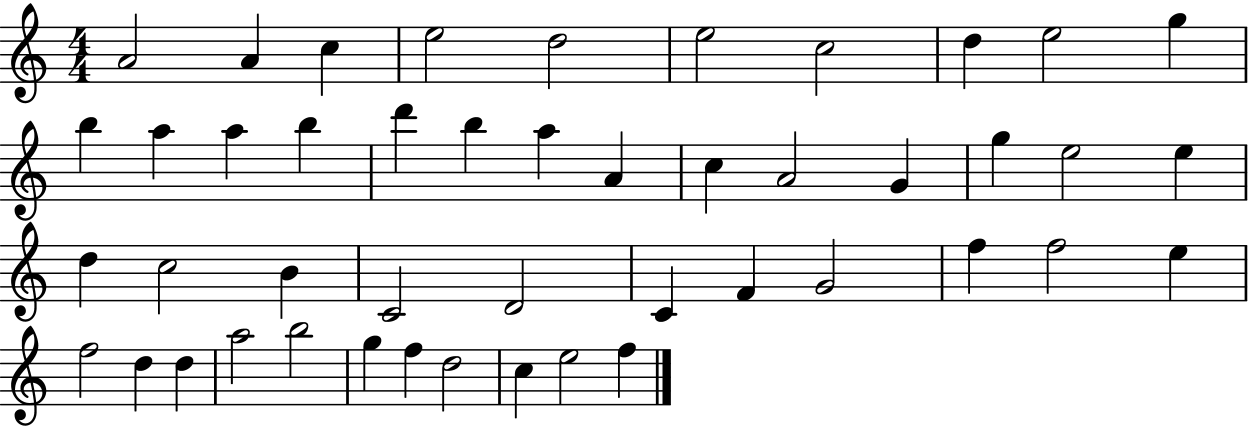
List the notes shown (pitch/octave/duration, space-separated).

A4/h A4/q C5/q E5/h D5/h E5/h C5/h D5/q E5/h G5/q B5/q A5/q A5/q B5/q D6/q B5/q A5/q A4/q C5/q A4/h G4/q G5/q E5/h E5/q D5/q C5/h B4/q C4/h D4/h C4/q F4/q G4/h F5/q F5/h E5/q F5/h D5/q D5/q A5/h B5/h G5/q F5/q D5/h C5/q E5/h F5/q